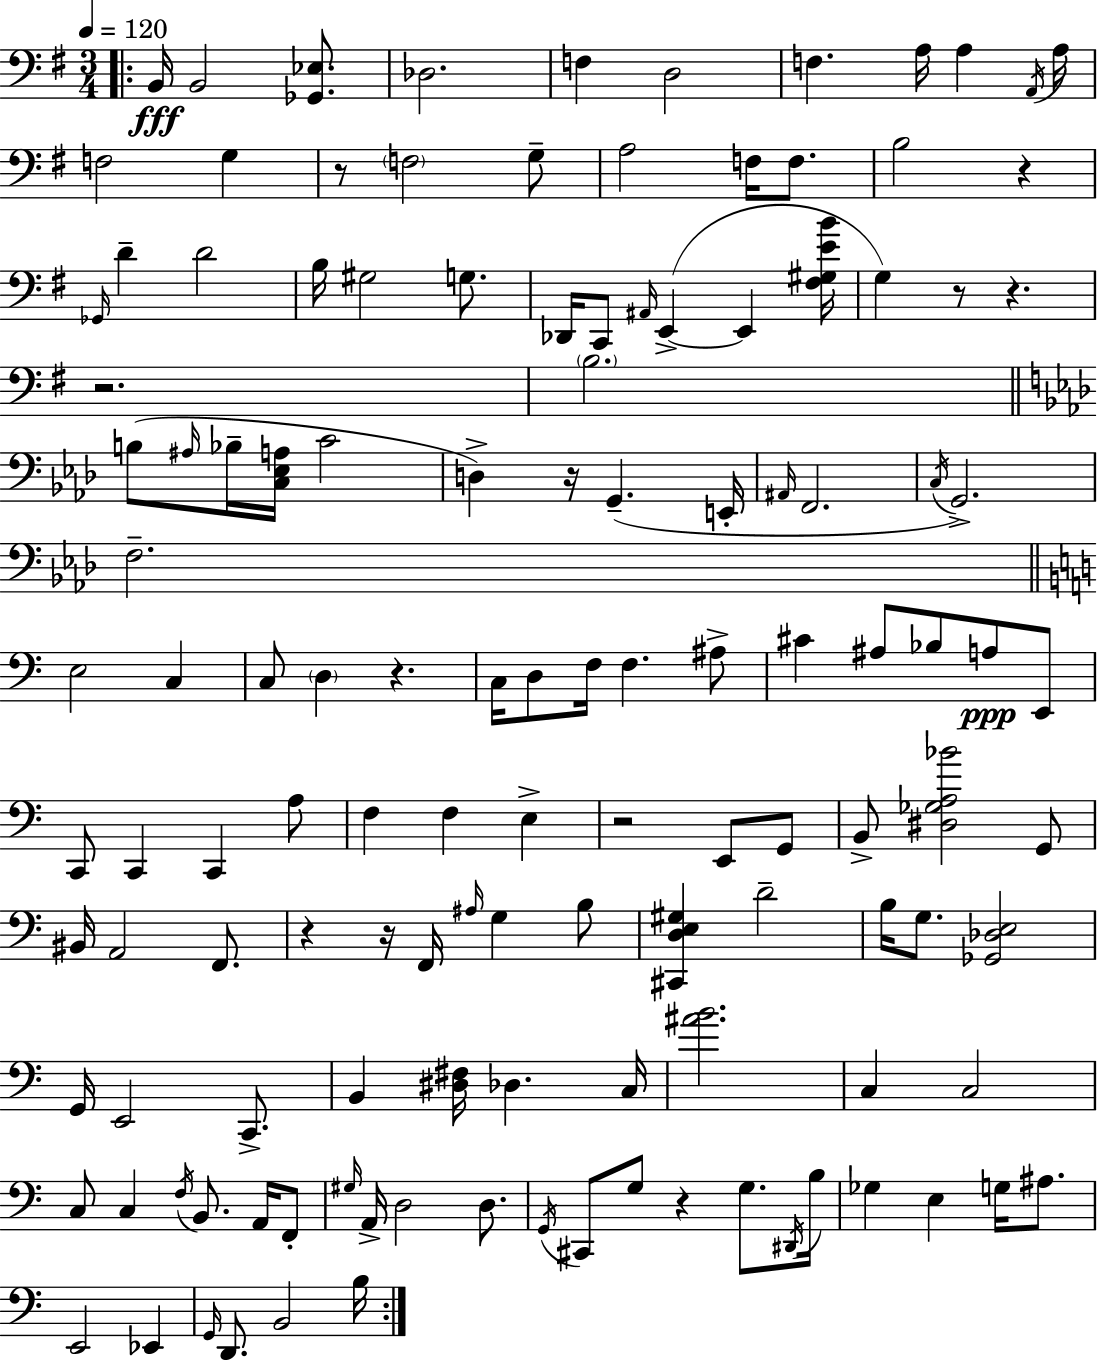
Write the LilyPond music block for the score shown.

{
  \clef bass
  \numericTimeSignature
  \time 3/4
  \key e \minor
  \tempo 4 = 120
  \repeat volta 2 { \bar ".|:" b,16\fff b,2 <ges, ees>8. | des2. | f4 d2 | f4. a16 a4 \acciaccatura { a,16 } a16 | \break f2 g4 | r8 \parenthesize f2 g8-- | a2 f16 f8. | b2 r4 | \break \grace { ges,16 } d'4-- d'2 | b16 gis2 g8. | des,16 c,8 \grace { ais,16 } e,4->~( e,4 <fis gis e' b'>16 | g4) r8 r4. | \break r2. | \parenthesize b2. | \bar "||" \break \key aes \major b8( \grace { ais16 } bes16-- <c ees a>16 c'2 | d4->) r16 g,4.--( e,16-. | \grace { ais,16 } f,2. | \acciaccatura { c16 }) g,2.-> | \break f2.-- | \bar "||" \break \key a \minor e2 c4 | c8 \parenthesize d4 r4. | c16 d8 f16 f4. ais8-> | cis'4 ais8 bes8 a8\ppp e,8 | \break c,8 c,4 c,4 a8 | f4 f4 e4-> | r2 e,8 g,8 | b,8-> <dis ges a bes'>2 g,8 | \break bis,16 a,2 f,8. | r4 r16 f,16 \grace { ais16 } g4 b8 | <cis, d e gis>4 d'2-- | b16 g8. <ges, des e>2 | \break g,16 e,2 c,8.-> | b,4 <dis fis>16 des4. c16 | <ais' b'>2. | c4 c2 | \break c8 c4 \acciaccatura { f16 } b,8. a,16 f,8-. | \grace { gis16 } a,16-> d2 d8. | \acciaccatura { g,16 } cis,8 g8 r4 g8. \acciaccatura { dis,16 } b16 | ges4 e4 g16 ais8. | \break e,2 ees,4 | \grace { g,16 } d,8. b,2 b16 | }
}